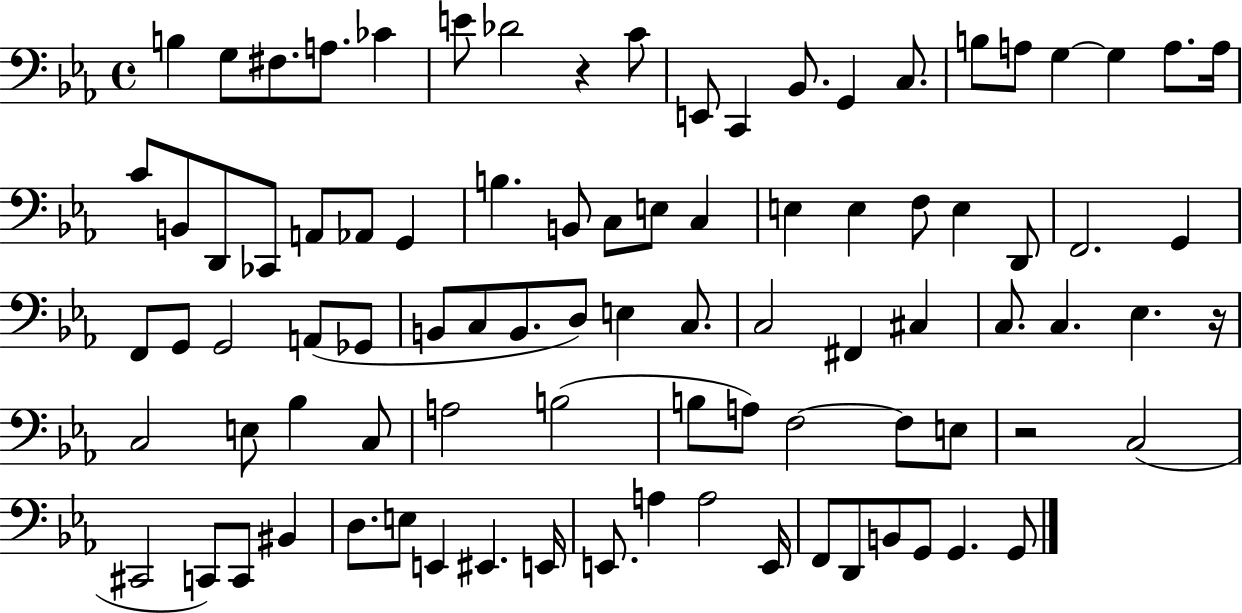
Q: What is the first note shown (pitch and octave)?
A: B3